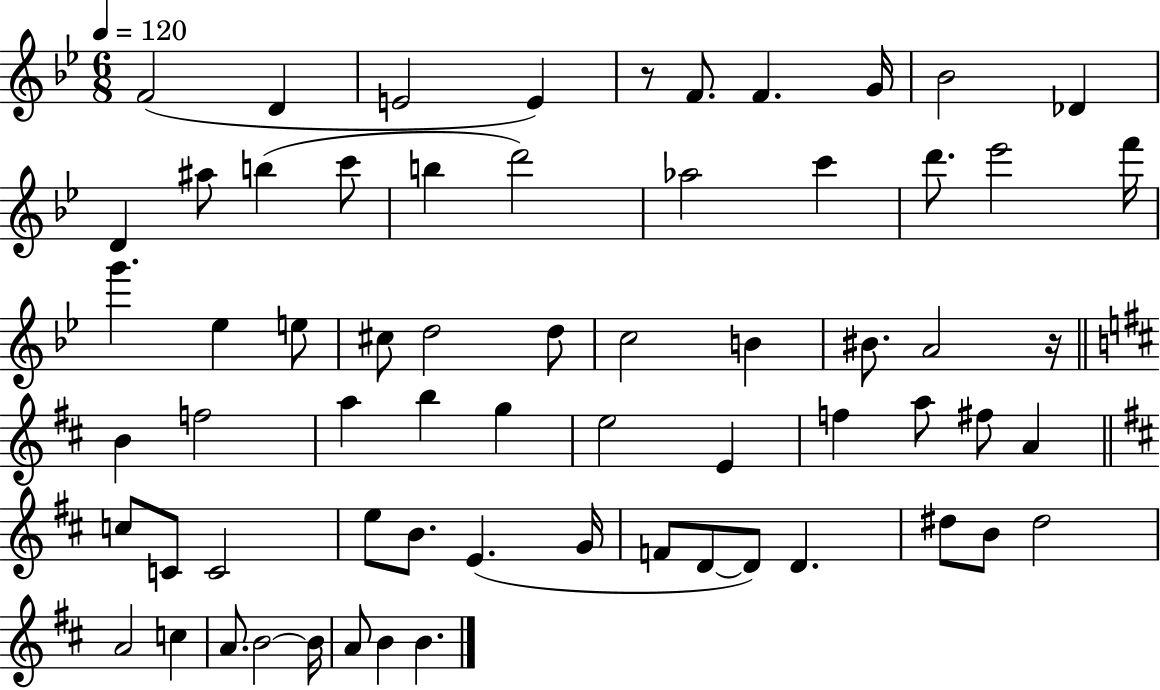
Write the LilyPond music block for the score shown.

{
  \clef treble
  \numericTimeSignature
  \time 6/8
  \key bes \major
  \tempo 4 = 120
  f'2( d'4 | e'2 e'4) | r8 f'8. f'4. g'16 | bes'2 des'4 | \break d'4 ais''8 b''4( c'''8 | b''4 d'''2) | aes''2 c'''4 | d'''8. ees'''2 f'''16 | \break g'''4. ees''4 e''8 | cis''8 d''2 d''8 | c''2 b'4 | bis'8. a'2 r16 | \break \bar "||" \break \key d \major b'4 f''2 | a''4 b''4 g''4 | e''2 e'4 | f''4 a''8 fis''8 a'4 | \break \bar "||" \break \key b \minor c''8 c'8 c'2 | e''8 b'8. e'4.( g'16 | f'8 d'8~ d'8) d'4. | dis''8 b'8 dis''2 | \break a'2 c''4 | a'8. b'2~ b'16 | a'8 b'4 b'4. | \bar "|."
}